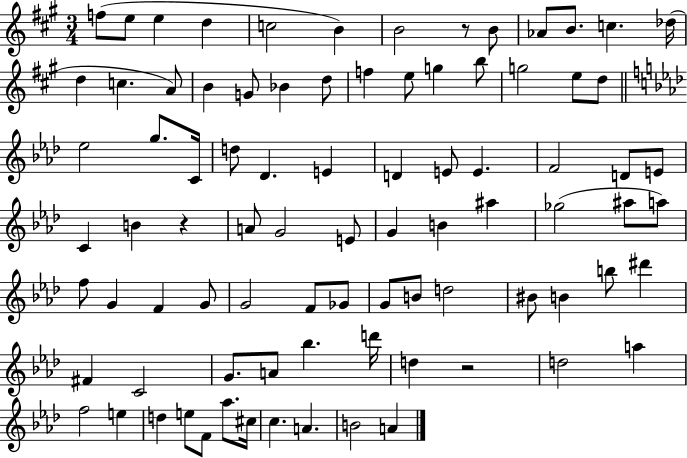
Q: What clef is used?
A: treble